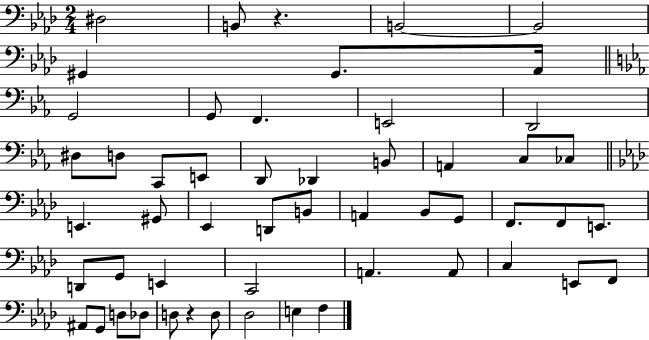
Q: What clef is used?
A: bass